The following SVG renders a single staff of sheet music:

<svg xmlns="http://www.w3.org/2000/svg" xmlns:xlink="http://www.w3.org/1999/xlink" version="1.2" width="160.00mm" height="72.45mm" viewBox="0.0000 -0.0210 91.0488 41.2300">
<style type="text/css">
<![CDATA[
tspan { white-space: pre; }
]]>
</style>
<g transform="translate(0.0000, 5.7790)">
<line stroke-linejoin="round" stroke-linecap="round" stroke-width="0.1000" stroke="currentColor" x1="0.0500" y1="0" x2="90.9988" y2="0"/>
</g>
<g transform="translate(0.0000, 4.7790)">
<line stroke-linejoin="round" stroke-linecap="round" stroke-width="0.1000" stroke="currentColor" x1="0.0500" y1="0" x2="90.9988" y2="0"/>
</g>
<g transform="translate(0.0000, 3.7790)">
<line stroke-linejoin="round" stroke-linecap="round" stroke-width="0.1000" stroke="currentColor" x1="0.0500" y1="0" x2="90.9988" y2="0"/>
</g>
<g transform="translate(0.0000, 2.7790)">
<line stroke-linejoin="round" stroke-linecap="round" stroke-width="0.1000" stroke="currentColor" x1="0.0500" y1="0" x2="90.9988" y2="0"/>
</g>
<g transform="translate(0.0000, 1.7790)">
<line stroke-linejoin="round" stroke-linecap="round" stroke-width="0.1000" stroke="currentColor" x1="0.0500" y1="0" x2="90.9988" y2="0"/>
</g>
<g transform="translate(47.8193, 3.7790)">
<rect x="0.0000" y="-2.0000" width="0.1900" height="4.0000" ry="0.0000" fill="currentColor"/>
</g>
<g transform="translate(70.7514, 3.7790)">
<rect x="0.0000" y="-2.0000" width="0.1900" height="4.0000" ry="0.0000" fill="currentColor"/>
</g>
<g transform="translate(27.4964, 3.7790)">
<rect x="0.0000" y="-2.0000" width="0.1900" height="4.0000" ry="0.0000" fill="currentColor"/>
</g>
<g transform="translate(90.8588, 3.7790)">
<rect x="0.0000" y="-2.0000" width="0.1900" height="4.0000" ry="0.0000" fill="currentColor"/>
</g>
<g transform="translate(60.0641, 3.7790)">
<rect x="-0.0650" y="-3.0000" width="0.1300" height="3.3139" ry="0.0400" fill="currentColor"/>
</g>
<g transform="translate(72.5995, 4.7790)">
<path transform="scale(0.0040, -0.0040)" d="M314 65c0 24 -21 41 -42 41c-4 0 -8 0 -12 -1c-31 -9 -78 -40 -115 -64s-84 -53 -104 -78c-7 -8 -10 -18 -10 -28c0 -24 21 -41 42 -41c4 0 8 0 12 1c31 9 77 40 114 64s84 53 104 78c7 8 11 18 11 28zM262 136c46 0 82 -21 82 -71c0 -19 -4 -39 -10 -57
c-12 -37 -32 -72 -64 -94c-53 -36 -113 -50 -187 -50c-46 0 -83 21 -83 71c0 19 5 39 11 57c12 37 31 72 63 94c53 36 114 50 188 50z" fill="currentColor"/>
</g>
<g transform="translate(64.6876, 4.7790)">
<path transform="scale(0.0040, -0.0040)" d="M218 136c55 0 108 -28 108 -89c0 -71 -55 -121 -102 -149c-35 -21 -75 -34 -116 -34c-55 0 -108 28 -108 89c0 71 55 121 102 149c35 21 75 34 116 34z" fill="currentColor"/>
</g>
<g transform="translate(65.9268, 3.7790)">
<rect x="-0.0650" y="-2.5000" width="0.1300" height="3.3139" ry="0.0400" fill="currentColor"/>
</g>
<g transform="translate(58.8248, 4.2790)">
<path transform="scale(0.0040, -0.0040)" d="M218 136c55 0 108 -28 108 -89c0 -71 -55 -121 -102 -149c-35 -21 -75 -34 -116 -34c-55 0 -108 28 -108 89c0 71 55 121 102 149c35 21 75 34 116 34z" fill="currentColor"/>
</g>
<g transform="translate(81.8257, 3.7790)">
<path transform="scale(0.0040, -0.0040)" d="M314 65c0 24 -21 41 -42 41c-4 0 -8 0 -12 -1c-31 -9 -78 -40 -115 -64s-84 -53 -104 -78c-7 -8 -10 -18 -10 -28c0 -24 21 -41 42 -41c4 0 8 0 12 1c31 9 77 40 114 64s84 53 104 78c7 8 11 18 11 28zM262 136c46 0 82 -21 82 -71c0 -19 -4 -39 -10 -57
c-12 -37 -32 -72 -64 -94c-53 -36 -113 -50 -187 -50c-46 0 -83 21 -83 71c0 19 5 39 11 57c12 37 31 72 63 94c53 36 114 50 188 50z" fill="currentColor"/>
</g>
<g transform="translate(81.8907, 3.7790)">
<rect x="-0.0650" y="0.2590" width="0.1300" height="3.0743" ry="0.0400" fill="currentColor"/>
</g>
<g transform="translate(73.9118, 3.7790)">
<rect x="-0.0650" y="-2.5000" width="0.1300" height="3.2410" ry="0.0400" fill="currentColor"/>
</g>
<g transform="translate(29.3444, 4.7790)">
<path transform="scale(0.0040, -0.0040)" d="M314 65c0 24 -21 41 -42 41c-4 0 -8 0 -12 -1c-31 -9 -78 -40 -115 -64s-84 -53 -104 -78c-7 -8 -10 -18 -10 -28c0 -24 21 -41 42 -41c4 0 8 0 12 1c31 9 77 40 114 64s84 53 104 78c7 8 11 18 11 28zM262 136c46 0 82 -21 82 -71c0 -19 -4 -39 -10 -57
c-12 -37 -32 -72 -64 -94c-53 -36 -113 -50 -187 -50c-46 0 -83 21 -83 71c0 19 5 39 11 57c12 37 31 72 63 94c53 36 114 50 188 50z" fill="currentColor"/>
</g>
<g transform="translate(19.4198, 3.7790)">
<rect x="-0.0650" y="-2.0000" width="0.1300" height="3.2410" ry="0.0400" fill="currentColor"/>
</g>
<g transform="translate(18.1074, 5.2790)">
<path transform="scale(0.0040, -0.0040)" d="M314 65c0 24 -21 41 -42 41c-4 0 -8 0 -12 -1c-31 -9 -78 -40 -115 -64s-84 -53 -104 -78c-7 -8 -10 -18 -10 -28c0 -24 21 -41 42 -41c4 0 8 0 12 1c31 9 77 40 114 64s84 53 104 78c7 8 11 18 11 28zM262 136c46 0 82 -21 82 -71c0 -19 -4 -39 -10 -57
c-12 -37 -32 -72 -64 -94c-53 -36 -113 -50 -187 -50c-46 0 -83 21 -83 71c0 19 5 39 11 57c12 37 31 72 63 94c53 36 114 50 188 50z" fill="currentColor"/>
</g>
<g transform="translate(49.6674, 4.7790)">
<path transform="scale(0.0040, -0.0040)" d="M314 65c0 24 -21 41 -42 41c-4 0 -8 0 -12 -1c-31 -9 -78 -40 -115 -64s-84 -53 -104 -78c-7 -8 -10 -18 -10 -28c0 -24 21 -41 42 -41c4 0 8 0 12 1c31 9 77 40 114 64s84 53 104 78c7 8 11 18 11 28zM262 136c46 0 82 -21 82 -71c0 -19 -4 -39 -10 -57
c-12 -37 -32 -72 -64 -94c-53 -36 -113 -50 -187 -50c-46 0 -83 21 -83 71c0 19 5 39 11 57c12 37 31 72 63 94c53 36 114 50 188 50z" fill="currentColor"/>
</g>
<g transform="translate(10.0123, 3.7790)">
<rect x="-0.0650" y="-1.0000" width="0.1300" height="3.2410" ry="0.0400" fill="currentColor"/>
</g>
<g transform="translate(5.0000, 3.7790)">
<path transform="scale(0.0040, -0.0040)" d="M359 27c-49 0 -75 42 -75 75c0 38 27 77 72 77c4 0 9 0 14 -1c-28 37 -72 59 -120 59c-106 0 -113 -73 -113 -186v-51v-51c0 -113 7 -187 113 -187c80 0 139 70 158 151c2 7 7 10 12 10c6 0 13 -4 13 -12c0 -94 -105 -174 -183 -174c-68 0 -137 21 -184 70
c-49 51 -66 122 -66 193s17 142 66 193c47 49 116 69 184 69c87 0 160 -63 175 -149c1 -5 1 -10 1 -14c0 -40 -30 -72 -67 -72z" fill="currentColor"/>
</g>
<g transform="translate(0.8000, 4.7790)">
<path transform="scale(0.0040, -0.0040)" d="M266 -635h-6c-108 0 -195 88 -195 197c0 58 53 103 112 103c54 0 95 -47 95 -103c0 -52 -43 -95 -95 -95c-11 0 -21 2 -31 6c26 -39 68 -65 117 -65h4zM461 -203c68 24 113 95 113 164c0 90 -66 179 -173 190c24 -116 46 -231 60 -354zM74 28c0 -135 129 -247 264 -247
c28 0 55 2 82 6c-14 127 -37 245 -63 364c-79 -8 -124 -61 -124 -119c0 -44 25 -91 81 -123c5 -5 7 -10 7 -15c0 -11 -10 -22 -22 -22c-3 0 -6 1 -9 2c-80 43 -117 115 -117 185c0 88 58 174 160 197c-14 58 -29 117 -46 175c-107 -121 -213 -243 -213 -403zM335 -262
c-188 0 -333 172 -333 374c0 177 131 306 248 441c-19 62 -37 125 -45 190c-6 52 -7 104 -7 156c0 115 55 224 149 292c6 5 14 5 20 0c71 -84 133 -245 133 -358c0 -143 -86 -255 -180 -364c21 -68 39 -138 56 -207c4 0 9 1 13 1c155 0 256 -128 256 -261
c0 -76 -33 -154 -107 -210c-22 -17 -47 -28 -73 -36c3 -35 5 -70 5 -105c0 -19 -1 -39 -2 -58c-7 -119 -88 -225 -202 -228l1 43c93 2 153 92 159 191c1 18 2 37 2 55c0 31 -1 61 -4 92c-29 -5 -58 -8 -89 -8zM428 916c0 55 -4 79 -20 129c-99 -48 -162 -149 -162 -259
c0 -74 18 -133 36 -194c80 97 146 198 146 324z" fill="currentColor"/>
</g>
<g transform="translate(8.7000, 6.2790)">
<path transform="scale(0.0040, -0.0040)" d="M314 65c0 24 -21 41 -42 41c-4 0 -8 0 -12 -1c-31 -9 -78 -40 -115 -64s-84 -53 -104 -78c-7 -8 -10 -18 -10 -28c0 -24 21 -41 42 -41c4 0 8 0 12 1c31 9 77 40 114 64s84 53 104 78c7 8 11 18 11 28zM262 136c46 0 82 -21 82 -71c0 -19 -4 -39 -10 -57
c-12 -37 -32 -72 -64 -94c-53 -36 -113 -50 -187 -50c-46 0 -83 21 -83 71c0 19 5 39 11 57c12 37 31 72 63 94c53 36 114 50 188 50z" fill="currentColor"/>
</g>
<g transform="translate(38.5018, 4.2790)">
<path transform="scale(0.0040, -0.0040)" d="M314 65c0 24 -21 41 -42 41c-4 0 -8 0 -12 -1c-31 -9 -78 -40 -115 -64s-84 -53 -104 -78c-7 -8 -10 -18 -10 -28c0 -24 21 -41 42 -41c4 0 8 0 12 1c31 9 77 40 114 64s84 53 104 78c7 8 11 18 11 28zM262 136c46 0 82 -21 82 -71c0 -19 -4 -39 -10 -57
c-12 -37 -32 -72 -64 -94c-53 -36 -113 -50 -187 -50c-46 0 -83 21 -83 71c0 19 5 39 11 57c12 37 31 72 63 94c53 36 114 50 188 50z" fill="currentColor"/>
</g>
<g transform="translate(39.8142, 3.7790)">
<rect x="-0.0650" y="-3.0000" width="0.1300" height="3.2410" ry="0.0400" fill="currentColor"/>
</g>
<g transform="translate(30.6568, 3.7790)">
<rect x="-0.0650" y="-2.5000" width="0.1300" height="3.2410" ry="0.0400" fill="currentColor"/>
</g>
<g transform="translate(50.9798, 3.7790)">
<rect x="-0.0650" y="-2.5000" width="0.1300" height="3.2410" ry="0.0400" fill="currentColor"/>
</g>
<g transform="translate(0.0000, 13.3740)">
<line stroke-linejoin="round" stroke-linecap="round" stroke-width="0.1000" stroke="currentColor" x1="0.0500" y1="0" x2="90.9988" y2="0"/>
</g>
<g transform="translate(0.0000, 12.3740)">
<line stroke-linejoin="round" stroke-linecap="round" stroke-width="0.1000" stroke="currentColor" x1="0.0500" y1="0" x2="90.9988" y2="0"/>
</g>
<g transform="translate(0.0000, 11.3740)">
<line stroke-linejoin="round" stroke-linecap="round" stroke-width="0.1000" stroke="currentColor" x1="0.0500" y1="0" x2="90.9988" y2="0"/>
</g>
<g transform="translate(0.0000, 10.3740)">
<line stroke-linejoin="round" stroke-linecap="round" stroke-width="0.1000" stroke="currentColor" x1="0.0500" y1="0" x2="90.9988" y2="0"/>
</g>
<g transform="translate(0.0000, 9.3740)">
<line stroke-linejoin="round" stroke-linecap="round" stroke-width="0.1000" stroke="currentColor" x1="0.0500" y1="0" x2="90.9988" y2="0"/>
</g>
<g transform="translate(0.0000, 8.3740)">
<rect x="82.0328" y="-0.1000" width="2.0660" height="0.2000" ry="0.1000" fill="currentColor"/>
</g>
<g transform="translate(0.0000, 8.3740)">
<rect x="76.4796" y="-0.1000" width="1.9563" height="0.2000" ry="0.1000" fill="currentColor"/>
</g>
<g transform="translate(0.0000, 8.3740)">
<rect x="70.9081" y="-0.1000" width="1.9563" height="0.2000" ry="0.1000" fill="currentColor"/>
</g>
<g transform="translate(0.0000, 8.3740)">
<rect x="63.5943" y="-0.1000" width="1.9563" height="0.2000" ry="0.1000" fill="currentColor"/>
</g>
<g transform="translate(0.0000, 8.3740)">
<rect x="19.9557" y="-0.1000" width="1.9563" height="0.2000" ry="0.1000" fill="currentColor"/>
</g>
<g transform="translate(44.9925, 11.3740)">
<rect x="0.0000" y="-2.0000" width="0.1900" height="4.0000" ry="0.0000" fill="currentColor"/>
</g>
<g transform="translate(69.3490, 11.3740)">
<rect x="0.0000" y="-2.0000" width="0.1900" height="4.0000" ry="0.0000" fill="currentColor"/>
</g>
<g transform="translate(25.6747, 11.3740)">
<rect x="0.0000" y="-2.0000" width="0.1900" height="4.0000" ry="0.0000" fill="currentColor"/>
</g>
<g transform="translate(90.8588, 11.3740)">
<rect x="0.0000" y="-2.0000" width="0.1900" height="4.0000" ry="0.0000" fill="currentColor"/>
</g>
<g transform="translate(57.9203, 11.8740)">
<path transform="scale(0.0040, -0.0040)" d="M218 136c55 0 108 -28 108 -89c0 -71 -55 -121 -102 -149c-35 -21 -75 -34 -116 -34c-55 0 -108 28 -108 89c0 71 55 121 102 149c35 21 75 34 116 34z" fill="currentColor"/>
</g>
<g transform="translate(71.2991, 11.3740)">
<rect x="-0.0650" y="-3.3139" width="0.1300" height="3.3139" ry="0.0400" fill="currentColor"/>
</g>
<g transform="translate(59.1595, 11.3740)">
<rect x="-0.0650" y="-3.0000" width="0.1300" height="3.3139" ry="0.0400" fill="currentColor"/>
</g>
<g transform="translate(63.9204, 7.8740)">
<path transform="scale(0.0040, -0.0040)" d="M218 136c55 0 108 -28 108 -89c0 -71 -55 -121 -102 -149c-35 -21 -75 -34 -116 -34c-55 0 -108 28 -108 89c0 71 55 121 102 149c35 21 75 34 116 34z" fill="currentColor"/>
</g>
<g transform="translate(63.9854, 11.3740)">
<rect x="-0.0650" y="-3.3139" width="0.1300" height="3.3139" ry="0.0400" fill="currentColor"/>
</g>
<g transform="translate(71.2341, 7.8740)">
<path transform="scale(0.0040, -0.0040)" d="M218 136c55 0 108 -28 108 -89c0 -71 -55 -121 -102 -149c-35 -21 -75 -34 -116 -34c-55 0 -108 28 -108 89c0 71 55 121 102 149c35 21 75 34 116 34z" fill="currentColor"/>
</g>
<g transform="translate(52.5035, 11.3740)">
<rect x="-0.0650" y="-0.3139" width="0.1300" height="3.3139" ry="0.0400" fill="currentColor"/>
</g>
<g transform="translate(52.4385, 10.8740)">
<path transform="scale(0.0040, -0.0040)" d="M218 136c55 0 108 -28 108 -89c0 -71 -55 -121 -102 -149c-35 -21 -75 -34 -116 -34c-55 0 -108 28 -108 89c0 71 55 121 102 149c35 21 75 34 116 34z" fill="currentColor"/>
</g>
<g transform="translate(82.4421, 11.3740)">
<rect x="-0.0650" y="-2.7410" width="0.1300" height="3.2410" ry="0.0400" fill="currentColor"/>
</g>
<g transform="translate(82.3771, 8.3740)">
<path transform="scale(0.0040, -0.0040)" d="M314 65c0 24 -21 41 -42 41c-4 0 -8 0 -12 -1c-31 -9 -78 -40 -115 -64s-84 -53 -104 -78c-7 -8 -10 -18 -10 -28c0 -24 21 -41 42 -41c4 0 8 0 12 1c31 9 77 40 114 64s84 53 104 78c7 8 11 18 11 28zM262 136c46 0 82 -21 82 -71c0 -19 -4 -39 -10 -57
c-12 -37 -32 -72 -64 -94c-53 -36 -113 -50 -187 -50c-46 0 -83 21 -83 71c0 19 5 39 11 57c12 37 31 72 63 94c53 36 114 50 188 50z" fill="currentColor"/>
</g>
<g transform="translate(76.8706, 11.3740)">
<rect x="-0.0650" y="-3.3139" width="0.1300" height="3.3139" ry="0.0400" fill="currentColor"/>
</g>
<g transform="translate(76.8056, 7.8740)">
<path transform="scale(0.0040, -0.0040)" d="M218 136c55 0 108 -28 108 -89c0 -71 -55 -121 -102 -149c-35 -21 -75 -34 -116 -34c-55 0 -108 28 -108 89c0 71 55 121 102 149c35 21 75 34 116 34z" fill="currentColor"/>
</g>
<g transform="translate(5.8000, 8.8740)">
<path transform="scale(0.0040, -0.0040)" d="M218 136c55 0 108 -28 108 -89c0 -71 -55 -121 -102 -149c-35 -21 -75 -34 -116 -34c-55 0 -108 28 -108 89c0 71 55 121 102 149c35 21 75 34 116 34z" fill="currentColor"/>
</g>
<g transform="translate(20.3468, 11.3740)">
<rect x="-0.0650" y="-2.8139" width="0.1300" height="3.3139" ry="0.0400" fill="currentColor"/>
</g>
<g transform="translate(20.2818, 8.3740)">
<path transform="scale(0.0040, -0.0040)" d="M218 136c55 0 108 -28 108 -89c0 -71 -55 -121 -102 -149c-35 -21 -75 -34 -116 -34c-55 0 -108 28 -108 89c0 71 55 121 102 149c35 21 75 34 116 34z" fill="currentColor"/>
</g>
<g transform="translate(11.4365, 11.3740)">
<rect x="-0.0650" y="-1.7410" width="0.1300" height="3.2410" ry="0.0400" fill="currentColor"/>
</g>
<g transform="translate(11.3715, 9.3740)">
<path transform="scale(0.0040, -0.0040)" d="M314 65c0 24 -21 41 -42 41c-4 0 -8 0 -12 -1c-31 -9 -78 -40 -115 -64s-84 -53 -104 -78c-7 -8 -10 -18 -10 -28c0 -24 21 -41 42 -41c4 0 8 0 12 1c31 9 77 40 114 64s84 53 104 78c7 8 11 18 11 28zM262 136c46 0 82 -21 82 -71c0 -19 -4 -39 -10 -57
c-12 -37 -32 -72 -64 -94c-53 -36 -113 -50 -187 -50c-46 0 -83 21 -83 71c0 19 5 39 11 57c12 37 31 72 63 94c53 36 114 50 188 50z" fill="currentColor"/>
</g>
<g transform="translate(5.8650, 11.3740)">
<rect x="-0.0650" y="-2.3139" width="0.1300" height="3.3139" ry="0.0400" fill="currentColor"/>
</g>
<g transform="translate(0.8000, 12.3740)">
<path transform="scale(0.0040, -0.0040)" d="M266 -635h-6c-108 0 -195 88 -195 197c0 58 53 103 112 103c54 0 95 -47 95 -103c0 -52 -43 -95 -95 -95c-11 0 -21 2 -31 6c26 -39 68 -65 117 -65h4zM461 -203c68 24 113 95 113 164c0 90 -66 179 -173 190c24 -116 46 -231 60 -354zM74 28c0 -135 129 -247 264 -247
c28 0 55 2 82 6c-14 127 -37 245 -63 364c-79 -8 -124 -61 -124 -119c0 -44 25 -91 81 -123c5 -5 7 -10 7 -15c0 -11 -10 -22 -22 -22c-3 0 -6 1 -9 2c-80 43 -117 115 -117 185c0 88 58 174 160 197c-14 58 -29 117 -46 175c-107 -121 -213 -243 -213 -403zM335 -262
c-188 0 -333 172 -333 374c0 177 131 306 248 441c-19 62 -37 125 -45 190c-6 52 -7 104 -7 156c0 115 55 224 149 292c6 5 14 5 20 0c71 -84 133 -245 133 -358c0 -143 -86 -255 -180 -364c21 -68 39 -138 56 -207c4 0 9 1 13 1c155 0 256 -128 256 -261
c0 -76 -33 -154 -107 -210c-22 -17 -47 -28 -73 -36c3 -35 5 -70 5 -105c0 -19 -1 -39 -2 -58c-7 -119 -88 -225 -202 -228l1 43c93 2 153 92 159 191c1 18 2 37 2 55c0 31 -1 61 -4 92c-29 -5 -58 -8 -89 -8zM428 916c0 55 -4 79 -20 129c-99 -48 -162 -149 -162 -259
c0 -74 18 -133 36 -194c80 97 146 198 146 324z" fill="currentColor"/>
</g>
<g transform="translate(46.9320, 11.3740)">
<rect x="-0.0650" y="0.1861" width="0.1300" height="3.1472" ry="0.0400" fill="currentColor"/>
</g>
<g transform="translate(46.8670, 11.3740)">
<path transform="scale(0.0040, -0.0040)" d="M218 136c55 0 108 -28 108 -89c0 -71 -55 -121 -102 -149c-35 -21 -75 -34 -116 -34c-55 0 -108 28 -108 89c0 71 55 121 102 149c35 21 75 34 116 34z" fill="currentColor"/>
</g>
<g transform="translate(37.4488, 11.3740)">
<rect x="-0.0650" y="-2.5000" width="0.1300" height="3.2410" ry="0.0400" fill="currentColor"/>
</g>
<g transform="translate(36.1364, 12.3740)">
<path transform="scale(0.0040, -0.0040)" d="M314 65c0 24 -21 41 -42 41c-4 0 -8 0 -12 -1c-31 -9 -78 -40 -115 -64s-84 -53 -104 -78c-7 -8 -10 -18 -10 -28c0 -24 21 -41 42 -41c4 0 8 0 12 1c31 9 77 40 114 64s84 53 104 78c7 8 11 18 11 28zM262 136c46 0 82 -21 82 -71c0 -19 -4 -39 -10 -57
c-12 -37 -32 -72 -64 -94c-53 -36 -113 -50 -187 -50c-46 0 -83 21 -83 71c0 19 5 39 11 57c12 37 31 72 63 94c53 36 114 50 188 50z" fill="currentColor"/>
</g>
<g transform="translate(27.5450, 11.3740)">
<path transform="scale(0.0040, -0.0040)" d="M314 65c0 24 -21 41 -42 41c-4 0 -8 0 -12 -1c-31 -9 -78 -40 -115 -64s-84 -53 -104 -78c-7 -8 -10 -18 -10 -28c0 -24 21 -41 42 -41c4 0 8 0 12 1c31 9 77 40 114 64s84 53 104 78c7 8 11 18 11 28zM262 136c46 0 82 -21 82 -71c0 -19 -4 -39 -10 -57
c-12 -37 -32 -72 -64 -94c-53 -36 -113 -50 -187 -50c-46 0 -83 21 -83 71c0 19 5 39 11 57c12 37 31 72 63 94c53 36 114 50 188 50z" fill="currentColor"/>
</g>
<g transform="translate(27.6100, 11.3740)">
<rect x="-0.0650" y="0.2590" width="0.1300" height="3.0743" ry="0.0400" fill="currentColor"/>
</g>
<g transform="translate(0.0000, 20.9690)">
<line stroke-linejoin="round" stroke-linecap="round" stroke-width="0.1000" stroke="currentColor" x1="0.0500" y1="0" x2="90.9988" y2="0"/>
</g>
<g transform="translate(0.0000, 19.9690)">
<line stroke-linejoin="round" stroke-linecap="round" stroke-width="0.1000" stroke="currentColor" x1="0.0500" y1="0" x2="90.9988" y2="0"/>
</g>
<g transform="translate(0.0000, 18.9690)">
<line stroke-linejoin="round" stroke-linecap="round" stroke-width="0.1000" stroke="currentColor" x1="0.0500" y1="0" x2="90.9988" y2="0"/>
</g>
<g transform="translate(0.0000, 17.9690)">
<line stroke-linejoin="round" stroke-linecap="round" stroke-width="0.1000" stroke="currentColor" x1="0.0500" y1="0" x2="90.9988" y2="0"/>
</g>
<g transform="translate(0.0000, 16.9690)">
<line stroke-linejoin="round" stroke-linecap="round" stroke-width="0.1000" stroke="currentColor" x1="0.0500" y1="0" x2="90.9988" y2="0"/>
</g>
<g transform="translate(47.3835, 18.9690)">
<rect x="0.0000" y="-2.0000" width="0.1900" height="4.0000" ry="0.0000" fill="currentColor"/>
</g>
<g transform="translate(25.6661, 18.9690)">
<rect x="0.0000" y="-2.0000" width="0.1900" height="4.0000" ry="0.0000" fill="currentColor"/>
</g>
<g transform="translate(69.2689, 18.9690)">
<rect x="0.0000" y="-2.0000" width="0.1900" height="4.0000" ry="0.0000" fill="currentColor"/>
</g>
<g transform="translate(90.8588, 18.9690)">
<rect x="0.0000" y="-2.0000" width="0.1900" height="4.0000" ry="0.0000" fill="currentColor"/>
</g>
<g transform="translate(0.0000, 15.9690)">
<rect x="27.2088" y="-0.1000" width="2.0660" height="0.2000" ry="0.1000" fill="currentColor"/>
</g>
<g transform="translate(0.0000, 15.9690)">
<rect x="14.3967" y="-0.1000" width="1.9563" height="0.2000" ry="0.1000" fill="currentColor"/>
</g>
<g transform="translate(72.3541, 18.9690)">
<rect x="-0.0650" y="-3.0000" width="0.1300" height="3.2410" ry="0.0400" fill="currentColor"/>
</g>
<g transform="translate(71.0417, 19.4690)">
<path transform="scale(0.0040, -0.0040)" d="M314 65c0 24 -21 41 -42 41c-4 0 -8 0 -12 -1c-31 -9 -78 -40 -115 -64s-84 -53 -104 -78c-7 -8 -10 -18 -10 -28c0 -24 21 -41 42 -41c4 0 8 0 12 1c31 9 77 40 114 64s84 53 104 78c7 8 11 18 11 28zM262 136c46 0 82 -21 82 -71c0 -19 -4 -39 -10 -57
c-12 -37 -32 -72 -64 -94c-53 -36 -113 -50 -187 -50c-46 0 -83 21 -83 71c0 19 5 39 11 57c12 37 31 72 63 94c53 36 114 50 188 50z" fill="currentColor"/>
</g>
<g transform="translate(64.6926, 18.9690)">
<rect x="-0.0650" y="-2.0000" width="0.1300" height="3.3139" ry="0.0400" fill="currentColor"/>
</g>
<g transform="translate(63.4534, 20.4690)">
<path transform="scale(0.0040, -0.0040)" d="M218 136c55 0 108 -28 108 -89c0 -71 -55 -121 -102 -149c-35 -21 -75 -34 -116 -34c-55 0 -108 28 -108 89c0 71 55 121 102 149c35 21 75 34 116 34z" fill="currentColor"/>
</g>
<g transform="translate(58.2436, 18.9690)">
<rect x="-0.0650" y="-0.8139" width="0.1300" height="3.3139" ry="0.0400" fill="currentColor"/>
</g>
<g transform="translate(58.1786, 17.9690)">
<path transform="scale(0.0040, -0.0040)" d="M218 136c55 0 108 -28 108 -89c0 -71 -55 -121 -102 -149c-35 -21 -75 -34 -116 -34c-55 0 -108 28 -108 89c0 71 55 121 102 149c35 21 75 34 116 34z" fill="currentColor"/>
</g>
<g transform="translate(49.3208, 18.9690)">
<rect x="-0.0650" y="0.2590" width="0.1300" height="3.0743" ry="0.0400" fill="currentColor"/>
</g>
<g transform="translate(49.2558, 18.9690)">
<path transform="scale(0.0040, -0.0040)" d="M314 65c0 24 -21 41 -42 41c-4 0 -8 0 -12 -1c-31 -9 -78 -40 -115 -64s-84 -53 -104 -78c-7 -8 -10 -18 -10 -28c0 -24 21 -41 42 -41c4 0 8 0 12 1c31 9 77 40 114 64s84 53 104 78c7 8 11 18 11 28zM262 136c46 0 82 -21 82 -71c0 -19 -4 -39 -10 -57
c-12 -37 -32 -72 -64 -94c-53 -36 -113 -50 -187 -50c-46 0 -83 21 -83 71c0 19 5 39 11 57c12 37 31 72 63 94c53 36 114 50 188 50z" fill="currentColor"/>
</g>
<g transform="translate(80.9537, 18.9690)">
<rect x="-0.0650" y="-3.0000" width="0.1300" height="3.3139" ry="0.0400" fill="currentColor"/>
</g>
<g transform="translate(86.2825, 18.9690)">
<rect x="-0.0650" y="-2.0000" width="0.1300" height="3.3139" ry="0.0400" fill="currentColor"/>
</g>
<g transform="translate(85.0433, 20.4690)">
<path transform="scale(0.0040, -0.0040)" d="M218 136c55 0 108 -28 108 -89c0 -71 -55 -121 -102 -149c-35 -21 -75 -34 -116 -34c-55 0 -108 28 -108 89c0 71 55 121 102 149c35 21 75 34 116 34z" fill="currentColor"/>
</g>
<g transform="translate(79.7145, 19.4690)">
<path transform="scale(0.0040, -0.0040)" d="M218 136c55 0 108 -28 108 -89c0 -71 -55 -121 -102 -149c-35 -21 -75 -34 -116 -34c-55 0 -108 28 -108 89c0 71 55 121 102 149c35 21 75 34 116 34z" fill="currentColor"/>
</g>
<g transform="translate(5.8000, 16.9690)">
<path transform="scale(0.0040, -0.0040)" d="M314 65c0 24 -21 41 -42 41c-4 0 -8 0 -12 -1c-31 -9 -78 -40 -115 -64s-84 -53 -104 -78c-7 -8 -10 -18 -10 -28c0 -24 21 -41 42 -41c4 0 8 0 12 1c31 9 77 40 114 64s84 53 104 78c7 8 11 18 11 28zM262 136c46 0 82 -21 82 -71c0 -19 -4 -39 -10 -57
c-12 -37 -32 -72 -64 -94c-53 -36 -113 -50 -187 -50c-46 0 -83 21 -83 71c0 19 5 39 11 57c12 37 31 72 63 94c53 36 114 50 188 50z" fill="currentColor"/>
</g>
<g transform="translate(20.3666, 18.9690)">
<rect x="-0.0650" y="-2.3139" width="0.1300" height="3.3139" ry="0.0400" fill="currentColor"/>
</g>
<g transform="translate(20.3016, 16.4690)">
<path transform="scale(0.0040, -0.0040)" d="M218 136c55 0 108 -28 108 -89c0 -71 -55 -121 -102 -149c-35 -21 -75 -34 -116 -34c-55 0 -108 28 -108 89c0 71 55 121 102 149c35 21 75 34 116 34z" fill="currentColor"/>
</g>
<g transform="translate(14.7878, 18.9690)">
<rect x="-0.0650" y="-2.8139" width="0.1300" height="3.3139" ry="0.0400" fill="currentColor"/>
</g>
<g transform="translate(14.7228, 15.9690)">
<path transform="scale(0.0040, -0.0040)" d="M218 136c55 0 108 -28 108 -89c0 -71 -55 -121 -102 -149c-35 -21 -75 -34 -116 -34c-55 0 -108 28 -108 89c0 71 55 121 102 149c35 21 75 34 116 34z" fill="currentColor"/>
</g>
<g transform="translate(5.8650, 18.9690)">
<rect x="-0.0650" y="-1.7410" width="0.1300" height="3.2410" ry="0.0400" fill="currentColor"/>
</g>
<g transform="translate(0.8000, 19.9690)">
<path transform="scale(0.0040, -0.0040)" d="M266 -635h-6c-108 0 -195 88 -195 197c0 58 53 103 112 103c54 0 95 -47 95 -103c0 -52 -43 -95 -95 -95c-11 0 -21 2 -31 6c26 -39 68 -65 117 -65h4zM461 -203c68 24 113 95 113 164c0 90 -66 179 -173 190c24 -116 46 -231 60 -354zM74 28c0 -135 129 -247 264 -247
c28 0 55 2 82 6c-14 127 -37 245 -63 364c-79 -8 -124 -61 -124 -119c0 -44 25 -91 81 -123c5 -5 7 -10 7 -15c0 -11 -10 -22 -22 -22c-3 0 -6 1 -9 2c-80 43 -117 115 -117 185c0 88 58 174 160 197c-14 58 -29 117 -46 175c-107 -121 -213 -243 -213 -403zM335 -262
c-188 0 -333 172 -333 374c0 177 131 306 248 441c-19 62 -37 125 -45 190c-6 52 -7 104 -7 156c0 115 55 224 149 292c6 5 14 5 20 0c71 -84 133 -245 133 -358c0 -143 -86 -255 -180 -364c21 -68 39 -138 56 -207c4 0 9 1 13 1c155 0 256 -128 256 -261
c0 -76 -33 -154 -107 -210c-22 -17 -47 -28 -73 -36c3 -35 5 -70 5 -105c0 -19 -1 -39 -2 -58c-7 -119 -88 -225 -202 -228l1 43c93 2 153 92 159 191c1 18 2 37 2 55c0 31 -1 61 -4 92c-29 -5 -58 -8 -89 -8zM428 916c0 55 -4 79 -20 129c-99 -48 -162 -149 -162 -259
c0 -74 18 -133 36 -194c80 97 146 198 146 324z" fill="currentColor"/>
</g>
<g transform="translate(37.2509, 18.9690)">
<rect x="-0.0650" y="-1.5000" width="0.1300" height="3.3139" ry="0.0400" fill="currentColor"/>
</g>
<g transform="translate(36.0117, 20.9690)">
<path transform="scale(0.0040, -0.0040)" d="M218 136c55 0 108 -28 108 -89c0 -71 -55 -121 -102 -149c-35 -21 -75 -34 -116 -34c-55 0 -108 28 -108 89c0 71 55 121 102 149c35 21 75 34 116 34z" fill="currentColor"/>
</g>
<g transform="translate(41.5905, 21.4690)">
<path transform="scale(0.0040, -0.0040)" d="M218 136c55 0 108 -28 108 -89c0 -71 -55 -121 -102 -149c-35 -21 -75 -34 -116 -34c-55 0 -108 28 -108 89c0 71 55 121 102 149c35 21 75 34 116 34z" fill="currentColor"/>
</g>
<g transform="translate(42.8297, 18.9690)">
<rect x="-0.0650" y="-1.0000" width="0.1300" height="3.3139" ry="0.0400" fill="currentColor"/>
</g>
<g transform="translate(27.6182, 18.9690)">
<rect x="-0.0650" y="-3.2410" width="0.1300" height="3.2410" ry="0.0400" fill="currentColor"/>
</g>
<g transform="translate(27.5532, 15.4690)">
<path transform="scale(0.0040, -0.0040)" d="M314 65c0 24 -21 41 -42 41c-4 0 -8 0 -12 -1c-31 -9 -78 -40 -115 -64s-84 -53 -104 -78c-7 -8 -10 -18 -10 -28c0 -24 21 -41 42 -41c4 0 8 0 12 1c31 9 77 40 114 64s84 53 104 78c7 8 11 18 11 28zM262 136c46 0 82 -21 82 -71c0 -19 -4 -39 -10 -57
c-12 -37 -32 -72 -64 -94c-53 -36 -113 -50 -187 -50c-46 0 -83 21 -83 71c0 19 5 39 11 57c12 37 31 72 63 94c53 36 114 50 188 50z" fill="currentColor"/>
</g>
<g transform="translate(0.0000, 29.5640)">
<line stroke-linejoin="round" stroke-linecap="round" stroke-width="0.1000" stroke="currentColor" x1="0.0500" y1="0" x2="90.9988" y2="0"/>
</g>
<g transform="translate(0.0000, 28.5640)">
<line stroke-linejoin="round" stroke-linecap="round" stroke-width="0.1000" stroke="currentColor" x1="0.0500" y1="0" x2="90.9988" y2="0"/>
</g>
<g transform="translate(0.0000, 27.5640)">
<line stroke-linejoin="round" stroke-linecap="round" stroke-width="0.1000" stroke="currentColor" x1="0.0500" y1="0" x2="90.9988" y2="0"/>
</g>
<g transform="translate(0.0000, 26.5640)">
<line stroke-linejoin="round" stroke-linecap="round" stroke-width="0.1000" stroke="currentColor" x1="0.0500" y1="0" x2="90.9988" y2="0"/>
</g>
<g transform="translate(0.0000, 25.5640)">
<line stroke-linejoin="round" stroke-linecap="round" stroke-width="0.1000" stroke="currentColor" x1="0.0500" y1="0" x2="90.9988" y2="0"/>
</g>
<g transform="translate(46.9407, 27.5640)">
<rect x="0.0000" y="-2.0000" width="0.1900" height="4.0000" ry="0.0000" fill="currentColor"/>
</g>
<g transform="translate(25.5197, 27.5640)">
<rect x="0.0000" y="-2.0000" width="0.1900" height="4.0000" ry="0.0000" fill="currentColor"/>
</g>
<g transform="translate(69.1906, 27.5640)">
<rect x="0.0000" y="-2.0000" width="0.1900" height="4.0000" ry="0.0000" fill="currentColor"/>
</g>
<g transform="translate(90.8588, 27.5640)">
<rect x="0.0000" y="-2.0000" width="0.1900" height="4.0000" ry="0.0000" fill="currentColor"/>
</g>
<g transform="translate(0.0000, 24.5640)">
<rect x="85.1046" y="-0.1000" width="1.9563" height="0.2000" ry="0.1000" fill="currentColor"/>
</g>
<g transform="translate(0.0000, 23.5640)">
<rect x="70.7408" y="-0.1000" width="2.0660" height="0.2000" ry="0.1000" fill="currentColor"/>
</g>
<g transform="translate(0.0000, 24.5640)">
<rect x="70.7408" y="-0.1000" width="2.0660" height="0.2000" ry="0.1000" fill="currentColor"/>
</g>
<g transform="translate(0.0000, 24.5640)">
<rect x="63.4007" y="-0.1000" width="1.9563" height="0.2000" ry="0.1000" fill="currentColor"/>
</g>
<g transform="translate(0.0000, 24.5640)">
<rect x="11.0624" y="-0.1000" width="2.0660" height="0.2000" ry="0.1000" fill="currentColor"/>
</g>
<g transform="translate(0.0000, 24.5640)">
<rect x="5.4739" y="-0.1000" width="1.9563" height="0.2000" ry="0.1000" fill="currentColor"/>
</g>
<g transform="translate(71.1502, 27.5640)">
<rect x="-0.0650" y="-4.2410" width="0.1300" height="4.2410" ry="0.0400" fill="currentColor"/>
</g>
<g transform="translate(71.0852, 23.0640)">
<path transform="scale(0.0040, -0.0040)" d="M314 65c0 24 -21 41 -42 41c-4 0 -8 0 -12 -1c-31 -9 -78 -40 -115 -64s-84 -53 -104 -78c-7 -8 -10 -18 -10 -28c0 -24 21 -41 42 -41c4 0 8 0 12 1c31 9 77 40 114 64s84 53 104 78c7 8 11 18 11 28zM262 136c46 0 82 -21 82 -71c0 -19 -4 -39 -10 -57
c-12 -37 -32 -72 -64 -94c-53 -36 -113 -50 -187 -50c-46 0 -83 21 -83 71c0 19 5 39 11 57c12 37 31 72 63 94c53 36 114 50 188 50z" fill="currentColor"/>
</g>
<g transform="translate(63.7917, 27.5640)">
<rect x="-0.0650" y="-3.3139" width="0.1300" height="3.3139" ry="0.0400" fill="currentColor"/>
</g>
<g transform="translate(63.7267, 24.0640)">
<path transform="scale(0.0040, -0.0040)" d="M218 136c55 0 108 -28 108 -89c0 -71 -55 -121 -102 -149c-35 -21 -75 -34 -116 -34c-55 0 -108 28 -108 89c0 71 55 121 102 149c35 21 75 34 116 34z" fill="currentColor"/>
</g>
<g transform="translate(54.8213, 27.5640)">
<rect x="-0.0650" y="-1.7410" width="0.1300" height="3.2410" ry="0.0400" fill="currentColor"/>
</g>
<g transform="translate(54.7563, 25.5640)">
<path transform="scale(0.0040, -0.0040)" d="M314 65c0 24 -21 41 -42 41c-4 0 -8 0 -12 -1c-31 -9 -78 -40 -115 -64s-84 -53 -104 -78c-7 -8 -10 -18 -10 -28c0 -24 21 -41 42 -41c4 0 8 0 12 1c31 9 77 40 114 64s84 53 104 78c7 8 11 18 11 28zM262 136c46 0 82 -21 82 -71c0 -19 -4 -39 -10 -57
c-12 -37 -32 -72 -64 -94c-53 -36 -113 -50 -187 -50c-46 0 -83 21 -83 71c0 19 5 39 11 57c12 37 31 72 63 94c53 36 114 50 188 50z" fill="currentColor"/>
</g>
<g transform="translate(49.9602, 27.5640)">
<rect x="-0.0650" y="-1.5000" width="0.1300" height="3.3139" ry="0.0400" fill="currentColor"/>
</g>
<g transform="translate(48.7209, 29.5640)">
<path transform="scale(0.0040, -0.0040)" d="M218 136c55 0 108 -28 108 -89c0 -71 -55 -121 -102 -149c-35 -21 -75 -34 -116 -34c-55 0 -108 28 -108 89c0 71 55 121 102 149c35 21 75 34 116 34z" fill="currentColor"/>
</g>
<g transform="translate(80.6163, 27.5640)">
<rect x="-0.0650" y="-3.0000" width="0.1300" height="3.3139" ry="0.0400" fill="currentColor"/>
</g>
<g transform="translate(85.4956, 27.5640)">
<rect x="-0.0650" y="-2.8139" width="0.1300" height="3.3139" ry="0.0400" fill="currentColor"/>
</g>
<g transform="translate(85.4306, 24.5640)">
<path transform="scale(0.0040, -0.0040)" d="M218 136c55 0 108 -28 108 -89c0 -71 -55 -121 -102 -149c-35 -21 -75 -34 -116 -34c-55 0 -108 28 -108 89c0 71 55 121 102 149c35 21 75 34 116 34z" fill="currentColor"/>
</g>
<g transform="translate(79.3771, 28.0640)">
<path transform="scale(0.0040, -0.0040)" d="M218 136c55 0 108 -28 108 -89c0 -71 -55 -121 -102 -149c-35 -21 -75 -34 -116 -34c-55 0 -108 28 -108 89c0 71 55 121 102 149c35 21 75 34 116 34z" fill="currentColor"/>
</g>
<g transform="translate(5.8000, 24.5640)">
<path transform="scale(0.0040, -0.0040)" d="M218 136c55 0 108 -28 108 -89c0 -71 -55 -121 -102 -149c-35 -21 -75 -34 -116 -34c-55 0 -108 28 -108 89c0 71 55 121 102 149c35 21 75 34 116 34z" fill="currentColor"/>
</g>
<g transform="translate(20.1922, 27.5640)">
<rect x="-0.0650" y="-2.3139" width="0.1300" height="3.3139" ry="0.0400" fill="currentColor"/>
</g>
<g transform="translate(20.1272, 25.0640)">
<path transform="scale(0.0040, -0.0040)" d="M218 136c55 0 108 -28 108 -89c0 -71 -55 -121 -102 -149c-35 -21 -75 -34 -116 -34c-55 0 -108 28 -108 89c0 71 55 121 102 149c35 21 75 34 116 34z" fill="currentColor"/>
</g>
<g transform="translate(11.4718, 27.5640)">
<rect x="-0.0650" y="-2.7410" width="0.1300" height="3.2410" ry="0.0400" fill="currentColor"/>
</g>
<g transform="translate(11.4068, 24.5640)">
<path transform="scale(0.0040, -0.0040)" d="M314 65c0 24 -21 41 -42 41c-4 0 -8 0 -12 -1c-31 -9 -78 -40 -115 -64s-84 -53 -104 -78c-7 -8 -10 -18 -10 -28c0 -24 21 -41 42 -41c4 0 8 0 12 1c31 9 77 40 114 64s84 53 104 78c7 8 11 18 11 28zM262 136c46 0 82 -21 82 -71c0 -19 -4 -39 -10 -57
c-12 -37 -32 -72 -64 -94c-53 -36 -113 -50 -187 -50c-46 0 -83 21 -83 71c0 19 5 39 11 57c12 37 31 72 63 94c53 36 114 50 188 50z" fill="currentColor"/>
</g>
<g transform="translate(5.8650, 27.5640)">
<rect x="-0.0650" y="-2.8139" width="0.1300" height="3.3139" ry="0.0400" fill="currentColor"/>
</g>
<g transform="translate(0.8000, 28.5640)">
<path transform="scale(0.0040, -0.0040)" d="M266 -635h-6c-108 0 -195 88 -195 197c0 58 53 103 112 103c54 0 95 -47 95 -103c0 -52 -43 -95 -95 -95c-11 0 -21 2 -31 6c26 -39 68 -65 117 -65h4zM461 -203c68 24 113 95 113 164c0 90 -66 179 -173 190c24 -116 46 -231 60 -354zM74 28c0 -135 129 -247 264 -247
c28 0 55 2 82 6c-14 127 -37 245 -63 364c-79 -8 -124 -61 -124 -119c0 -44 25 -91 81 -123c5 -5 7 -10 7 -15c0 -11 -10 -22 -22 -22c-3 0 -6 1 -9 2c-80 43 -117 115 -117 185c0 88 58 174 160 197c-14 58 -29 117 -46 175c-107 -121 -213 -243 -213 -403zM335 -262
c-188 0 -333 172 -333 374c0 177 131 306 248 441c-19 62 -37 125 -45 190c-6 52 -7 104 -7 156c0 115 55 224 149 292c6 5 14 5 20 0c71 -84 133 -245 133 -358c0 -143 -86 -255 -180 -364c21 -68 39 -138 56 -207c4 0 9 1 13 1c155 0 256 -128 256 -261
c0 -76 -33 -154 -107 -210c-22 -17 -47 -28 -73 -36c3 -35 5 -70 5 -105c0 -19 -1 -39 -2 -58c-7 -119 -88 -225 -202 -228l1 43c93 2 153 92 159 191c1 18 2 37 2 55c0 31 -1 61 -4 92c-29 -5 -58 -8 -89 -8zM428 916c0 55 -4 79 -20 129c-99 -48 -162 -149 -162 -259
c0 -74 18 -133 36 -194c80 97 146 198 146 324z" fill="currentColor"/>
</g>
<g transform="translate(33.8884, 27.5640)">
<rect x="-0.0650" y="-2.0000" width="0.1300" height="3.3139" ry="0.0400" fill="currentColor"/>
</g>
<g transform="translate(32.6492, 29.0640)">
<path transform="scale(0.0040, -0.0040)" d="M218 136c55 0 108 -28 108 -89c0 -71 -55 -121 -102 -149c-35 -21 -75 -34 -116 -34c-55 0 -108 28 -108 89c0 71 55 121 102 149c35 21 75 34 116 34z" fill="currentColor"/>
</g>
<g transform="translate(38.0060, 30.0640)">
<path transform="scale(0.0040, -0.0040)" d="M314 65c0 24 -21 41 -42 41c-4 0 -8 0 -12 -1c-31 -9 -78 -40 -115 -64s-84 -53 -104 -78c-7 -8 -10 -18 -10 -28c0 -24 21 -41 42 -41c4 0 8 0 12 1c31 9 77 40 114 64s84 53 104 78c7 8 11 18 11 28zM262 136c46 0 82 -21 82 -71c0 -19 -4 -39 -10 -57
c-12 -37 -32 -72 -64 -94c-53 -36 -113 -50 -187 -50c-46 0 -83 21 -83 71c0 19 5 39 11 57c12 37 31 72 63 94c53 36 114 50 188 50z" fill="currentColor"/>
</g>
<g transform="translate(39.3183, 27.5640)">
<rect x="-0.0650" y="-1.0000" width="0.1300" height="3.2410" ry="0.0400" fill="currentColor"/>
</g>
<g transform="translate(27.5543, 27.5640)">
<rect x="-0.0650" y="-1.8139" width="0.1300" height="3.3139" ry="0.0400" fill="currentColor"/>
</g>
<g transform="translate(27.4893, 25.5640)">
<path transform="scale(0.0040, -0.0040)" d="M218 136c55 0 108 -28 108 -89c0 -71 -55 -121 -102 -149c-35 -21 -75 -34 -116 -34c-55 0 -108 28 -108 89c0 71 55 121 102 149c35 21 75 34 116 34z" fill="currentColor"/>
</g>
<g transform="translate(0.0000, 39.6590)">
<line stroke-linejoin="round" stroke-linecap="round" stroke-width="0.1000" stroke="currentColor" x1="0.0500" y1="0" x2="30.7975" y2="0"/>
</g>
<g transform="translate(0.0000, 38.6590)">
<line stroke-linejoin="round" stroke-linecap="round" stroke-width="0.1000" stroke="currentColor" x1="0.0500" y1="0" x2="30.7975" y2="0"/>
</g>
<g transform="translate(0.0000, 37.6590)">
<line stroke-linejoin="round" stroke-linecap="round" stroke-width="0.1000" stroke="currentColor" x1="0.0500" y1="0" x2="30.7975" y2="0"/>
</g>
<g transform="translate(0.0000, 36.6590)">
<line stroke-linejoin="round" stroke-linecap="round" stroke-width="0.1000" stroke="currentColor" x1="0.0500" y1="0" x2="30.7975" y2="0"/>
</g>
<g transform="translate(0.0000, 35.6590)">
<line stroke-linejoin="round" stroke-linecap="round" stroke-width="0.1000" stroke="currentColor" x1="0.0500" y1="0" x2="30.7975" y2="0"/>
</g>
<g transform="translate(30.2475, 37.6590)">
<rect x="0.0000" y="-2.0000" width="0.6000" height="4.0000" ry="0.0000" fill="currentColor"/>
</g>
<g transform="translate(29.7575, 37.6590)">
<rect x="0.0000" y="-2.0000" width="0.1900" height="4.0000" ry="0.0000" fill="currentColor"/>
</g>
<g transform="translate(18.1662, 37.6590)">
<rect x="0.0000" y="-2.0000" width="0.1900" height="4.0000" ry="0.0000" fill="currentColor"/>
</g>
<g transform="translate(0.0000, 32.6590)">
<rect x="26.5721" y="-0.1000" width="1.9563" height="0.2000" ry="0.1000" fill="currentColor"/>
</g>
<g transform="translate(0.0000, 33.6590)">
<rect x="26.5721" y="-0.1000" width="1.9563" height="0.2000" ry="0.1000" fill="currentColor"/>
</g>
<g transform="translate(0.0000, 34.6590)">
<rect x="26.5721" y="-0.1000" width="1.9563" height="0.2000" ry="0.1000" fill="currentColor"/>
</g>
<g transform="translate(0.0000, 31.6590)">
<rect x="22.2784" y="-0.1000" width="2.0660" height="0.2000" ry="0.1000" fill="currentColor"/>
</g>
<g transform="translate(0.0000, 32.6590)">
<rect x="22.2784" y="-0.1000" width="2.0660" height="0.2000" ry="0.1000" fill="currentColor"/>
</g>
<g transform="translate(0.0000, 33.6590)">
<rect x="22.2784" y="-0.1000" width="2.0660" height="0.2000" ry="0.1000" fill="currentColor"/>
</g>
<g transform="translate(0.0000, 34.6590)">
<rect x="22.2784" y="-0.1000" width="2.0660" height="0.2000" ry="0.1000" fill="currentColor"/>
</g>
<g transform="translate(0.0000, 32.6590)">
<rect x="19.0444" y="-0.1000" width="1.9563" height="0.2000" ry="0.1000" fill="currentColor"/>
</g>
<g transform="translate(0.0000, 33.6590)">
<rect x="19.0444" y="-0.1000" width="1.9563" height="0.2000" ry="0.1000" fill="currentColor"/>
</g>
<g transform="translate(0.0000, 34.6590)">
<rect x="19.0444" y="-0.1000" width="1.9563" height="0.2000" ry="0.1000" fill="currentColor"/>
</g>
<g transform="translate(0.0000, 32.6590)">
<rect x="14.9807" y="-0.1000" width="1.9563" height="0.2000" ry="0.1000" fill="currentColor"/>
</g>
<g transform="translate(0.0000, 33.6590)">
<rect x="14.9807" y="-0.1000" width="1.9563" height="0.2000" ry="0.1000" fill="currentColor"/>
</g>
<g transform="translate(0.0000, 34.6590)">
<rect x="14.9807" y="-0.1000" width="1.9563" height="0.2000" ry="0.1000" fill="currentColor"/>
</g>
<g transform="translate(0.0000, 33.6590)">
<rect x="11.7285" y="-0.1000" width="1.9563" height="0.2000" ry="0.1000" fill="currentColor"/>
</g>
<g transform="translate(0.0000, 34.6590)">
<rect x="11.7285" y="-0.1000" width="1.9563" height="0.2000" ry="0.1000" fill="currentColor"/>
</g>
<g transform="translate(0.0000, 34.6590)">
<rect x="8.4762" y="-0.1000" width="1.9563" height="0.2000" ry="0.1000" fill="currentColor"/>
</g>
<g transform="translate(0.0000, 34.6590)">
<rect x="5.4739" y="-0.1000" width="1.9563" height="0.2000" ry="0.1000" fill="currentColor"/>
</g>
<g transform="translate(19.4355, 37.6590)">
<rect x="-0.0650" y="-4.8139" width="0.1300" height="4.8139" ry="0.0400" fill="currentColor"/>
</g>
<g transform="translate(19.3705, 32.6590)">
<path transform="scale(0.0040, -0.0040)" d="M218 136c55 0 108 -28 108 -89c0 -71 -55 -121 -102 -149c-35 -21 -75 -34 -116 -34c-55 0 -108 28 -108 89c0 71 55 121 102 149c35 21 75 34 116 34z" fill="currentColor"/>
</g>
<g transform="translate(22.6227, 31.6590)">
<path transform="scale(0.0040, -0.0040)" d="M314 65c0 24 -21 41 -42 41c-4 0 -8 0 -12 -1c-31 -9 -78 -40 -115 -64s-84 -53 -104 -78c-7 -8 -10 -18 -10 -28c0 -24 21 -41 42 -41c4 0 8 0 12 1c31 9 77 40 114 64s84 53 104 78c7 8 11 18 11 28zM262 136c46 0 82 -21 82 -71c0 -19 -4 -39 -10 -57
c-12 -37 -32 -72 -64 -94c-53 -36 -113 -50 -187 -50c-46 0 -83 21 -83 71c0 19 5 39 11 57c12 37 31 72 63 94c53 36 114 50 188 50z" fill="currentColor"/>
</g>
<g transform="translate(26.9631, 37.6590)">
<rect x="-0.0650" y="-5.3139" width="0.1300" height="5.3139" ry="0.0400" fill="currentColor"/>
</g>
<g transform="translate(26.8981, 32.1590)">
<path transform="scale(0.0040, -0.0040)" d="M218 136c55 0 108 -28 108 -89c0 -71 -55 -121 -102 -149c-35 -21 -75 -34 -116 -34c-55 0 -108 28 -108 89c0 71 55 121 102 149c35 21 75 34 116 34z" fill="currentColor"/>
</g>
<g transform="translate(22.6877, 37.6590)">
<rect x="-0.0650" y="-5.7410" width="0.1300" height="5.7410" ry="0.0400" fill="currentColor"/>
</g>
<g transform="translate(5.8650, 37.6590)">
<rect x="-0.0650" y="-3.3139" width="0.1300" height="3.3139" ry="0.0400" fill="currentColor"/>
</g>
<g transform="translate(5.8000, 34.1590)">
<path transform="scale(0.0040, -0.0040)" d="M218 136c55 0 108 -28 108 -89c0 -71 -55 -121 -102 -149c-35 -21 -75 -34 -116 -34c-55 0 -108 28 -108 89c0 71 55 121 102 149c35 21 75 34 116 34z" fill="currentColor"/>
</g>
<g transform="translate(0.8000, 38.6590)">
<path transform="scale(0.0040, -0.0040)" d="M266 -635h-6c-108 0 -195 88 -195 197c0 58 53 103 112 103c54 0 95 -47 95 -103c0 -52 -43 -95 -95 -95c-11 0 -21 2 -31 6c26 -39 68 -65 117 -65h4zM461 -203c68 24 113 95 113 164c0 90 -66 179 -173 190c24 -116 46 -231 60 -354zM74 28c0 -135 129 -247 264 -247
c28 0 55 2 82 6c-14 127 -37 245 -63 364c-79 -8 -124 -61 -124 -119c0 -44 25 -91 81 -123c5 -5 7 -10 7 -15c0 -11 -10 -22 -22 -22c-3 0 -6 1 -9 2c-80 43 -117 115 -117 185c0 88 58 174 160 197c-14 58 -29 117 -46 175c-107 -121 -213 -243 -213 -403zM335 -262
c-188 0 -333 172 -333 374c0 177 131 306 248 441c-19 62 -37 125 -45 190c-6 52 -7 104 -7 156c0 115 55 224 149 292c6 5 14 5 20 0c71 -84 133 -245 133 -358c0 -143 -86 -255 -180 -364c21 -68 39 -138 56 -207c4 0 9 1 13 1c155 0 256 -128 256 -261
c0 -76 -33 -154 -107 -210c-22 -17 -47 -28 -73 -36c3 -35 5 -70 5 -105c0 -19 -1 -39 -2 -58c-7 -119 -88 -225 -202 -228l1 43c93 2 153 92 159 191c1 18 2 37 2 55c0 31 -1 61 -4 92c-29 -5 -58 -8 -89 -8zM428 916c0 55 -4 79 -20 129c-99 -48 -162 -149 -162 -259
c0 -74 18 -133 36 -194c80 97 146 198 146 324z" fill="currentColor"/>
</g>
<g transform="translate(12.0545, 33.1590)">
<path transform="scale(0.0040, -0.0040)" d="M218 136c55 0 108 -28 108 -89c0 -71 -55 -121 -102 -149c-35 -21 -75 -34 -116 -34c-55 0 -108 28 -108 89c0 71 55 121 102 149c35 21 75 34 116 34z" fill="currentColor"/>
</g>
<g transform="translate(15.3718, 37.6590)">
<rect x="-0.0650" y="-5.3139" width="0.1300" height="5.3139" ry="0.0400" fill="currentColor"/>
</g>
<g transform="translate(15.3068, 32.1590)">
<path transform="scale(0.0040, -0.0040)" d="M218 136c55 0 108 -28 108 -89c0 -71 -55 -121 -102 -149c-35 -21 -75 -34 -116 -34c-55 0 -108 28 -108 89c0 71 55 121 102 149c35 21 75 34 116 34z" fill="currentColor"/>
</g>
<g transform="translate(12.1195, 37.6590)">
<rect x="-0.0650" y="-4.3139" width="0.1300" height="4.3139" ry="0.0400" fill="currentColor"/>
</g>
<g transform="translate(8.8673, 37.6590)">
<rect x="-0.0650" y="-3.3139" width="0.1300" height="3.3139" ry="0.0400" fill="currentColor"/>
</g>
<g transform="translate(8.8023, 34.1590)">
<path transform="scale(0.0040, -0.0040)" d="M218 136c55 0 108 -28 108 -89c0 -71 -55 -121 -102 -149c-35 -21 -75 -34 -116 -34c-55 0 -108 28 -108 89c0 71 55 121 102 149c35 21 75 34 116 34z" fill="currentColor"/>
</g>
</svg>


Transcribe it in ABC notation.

X:1
T:
M:C
L:1/8
K:C
D4 F4 | G4 A4 | G4 A2 G2 | G4 B4 |
g2 f4 a2 | B4 G4 | B2 c2 A2 b2 | b2 b2 a4 |
f4 a2 g2 | b4 E2 D2 | B4 d2 F2 | A4 A2 F2 |
a2 a4 g2 | f2 F2 D4 | E2 f4 b2 | d'4 A2 a2 |
b2 b2 d'2 f'2 | e'2 g'4 f'2 |]